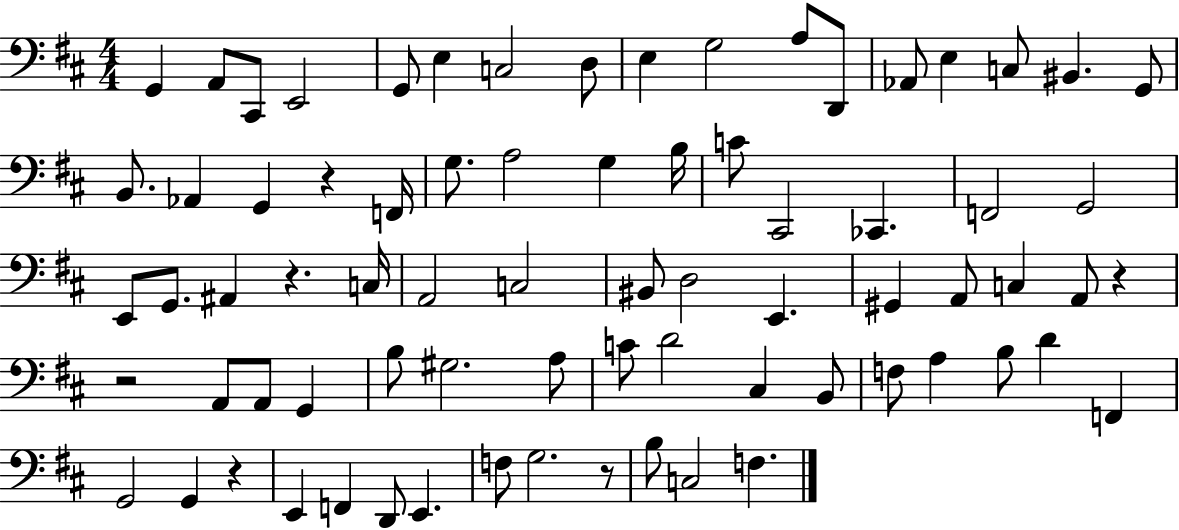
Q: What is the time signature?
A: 4/4